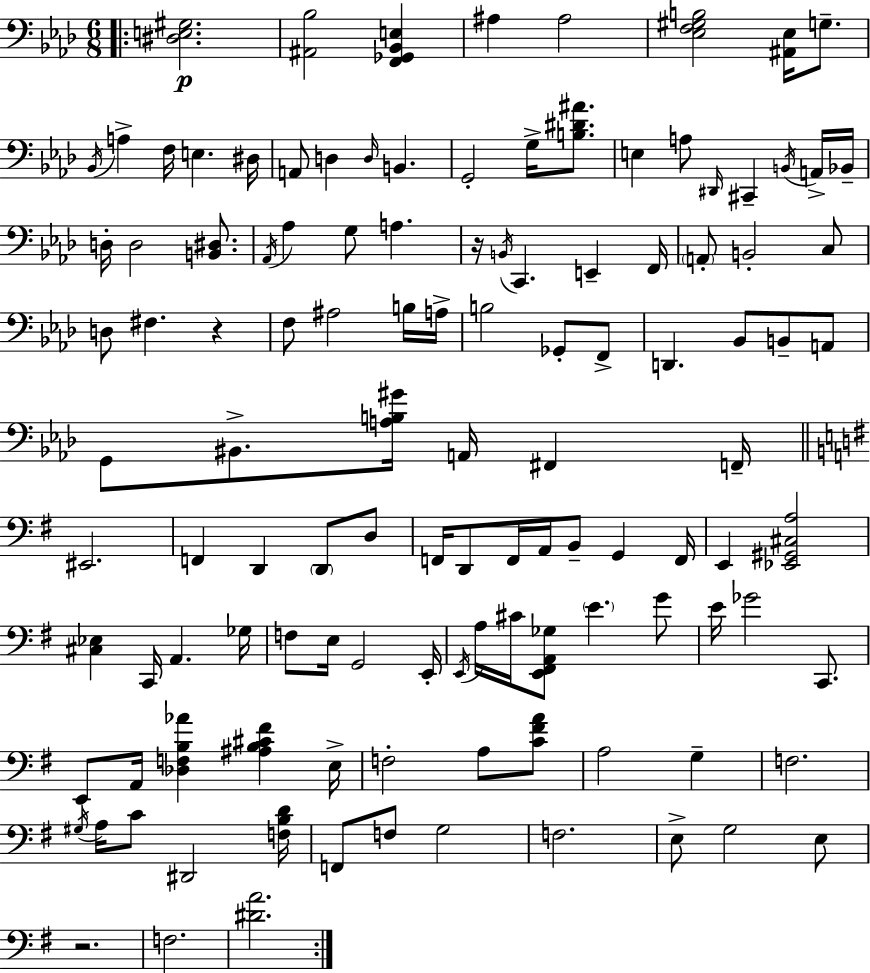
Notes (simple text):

[D#3,E3,G#3]/h. [A#2,Bb3]/h [F2,Gb2,Bb2,E3]/q A#3/q A#3/h [Eb3,F3,G#3,B3]/h [A#2,Eb3]/s G3/e. {Bb2/s} A3/q F3/s E3/q. D#3/s A2/e D3/q {D3/s} B2/q. G2/h G3/s [B3,D#4,A#4]/e. E3/q A3/e {D#2/s} C#2/q {B2/s} A2/s Bb2/s D3/s D3/h [B2,D#3]/e. {Ab2/s} Ab3/q G3/e A3/q. R/s {B2/s} C2/q. E2/q F2/s A2/e B2/h C3/e D3/e F#3/q. R/q F3/e A#3/h B3/s A3/s B3/h Gb2/e F2/e D2/q. Bb2/e B2/e A2/e G2/e B#2/e. [A3,B3,G#4]/s A2/s F#2/q F2/s E#2/h. F2/q D2/q D2/e D3/e F2/s D2/e F2/s A2/s B2/e G2/q F2/s E2/q [Eb2,G#2,C#3,A3]/h [C#3,Eb3]/q C2/s A2/q. Gb3/s F3/e E3/s G2/h E2/s {E2/s} A3/s C#4/s [E2,F#2,A2,Gb3]/e E4/q. G4/e E4/s Gb4/h C2/e. E2/e A2/s [Db3,F3,B3,Ab4]/q [A#3,B3,C#4,F#4]/q E3/s F3/h A3/e [C4,F#4,A4]/e A3/h G3/q F3/h. {G#3/s} A3/s C4/e D#2/h [F3,B3,D4]/s F2/e F3/e G3/h F3/h. E3/e G3/h E3/e R/h. F3/h. [D#4,A4]/h.